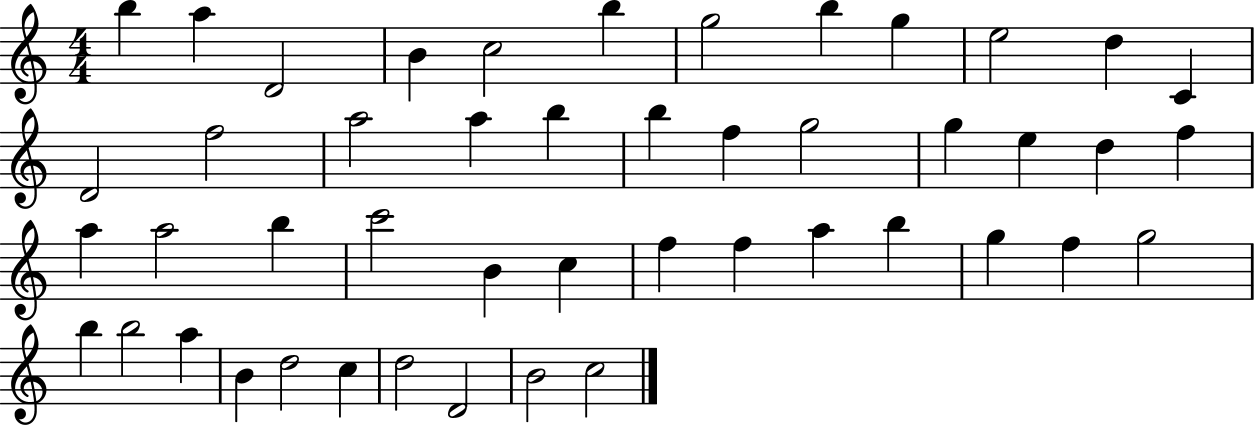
{
  \clef treble
  \numericTimeSignature
  \time 4/4
  \key c \major
  b''4 a''4 d'2 | b'4 c''2 b''4 | g''2 b''4 g''4 | e''2 d''4 c'4 | \break d'2 f''2 | a''2 a''4 b''4 | b''4 f''4 g''2 | g''4 e''4 d''4 f''4 | \break a''4 a''2 b''4 | c'''2 b'4 c''4 | f''4 f''4 a''4 b''4 | g''4 f''4 g''2 | \break b''4 b''2 a''4 | b'4 d''2 c''4 | d''2 d'2 | b'2 c''2 | \break \bar "|."
}